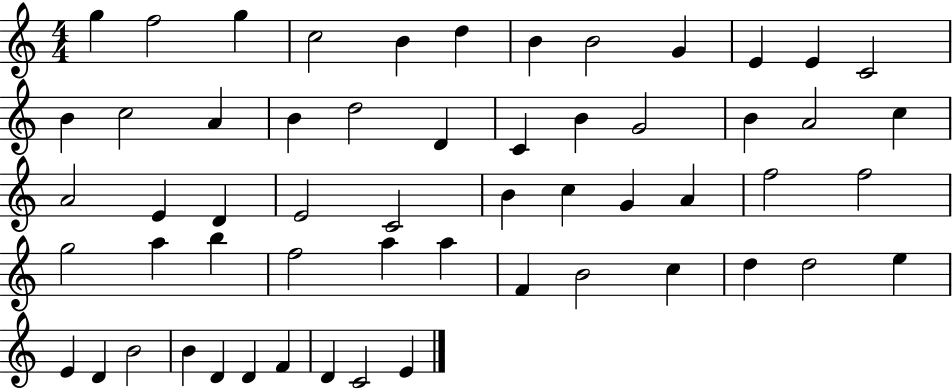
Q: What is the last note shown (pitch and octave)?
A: E4